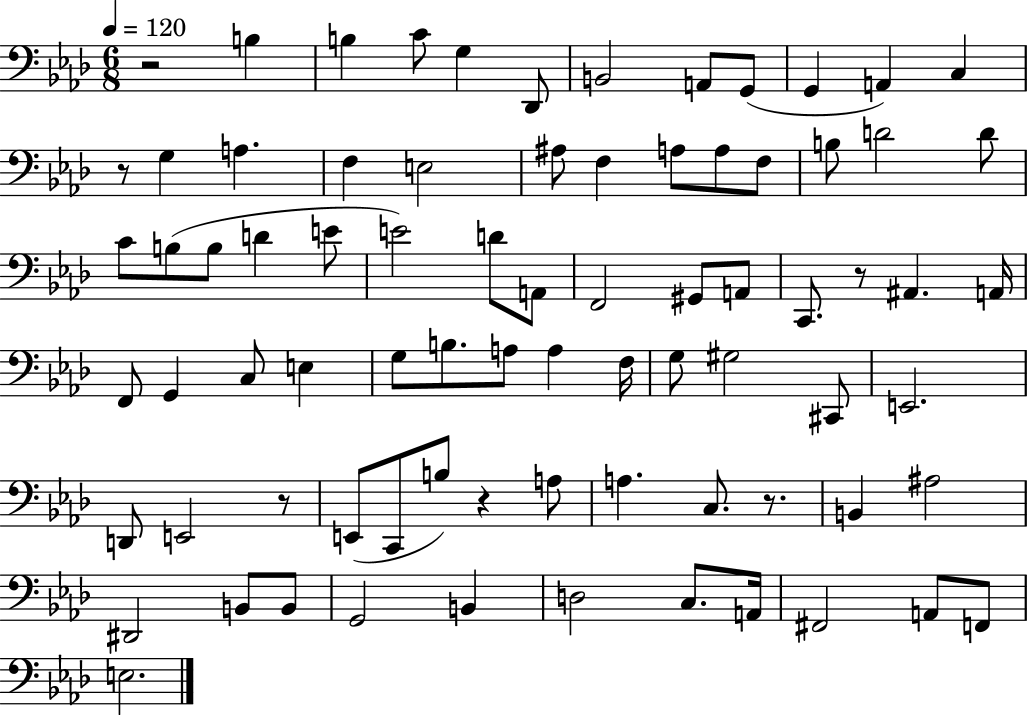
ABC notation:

X:1
T:
M:6/8
L:1/8
Q:1/4=120
K:Ab clef=bass
z4 =B,2 | =B,2 C G,2 D,, | =B,,4 =A,, (G,, | G,,2 =A,,2) C,2 |
z G,2 =A,3 | F,2 =E,4 | ^A, F,2 =A, =A, F, | =B, =D4 =D |
C (=B, =B, =D2 =E | =E4) =D =A,, | F,,4 ^G,, =A,, | C,,3/2 z ^A,,3 =A,,/2 |
F,, G,,2 C, =E,2 | G, =B,3/2 =A, =A,2 F,/2 | G, ^G,4 ^C,, | =E,,6 |
=D,, =E,,4 z | (=E,, C,, =B,) z2 =A, | =A,3 C,3/2 z3/2 | =B,,2 ^A,4 |
^D,,4 =B,, =B,, | G,,4 =B,,2 | =D,4 C,3/2 =A,,/2 | ^F,,4 =A,, =F,, |
=E,6 |]